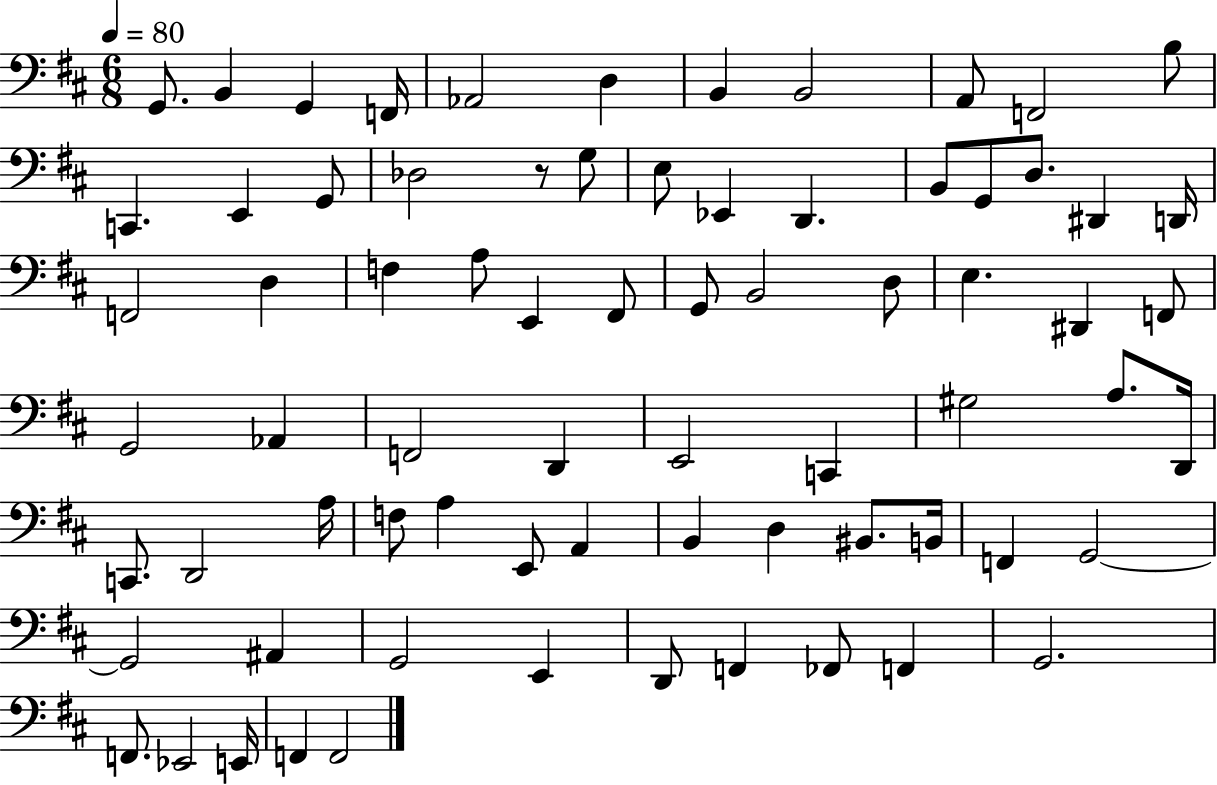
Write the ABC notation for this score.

X:1
T:
M:6/8
L:1/8
Q:1/4=80
K:D clef=bass
G,,3/2 B,,2 G,,2 =F,,/2 | _A,,4 D,2 | B,,2 B,,4 | A,, =F,,4 B, |
=C,,3 E,,2 G,, | _D,4 z G, | E, _E,,2 D,,3 | B,, G,, D,3/2 ^D,,2 =D,,/2 |
=F,,4 D,2 | =F,2 A, E,,2 ^F,, | G,, B,,4 D, | E,3 ^D,,2 =F,, |
G,,4 _A,,2 | =F,,4 D,,2 | E,,4 =C,,2 | ^G,4 A,3/2 D,,/2 |
=C,,3/2 D,,4 A,/2 | =F, A,2 E,, A,,2 | B,,2 D,2 ^B,,3/2 =B,,/2 | =F,,2 G,,4- |
G,,4 ^A,,2 | G,,4 E,,2 | D,, =F,,2 _F,, =F,,2 | G,,6 |
=F,,3/2 _E,,4 =E,,/2 | =F,,2 =F,,4 |]